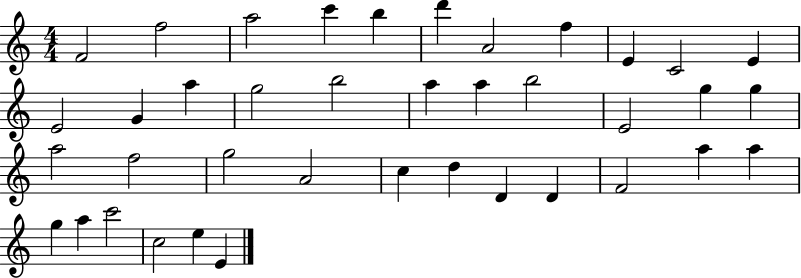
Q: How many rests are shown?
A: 0